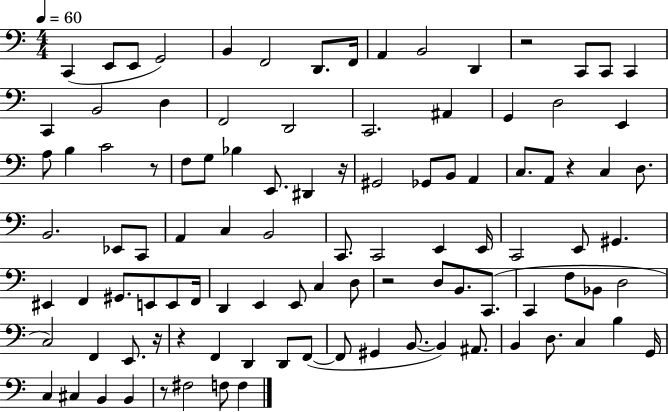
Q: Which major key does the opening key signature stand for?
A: C major